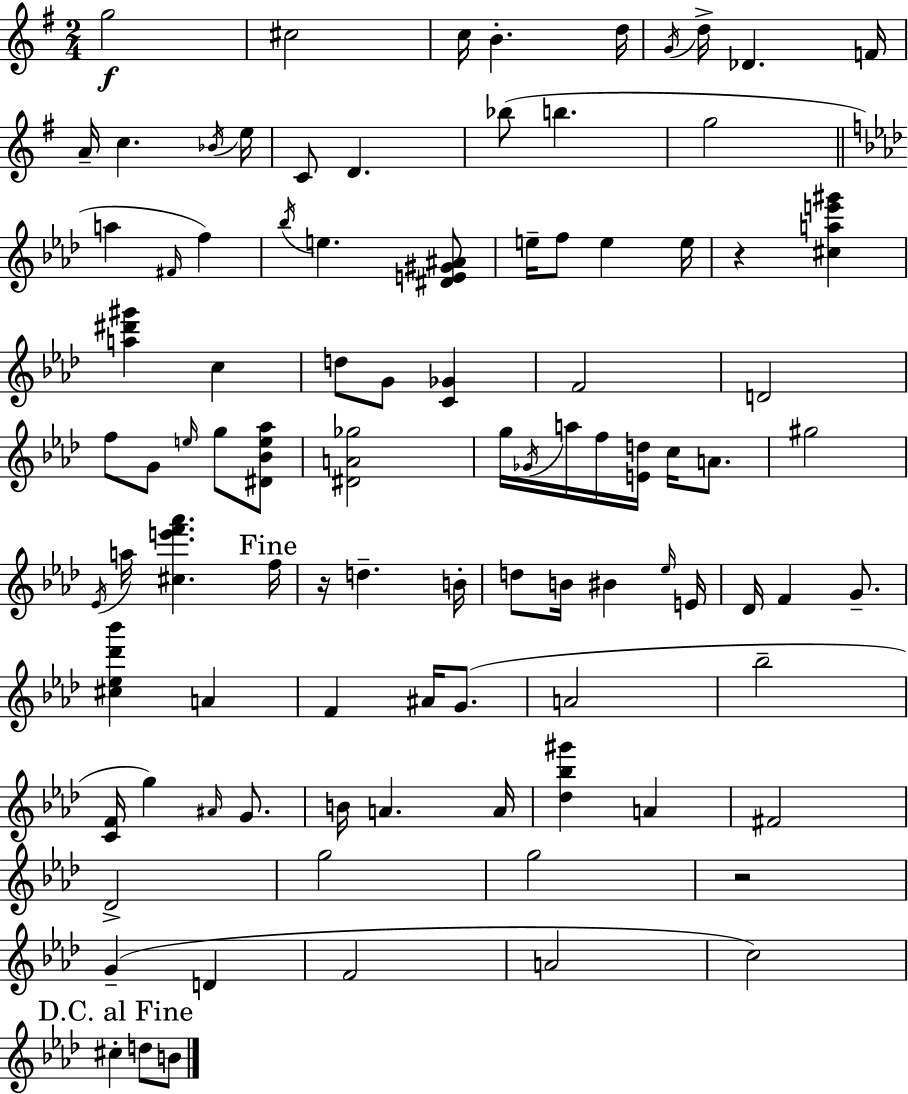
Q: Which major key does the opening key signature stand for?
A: G major